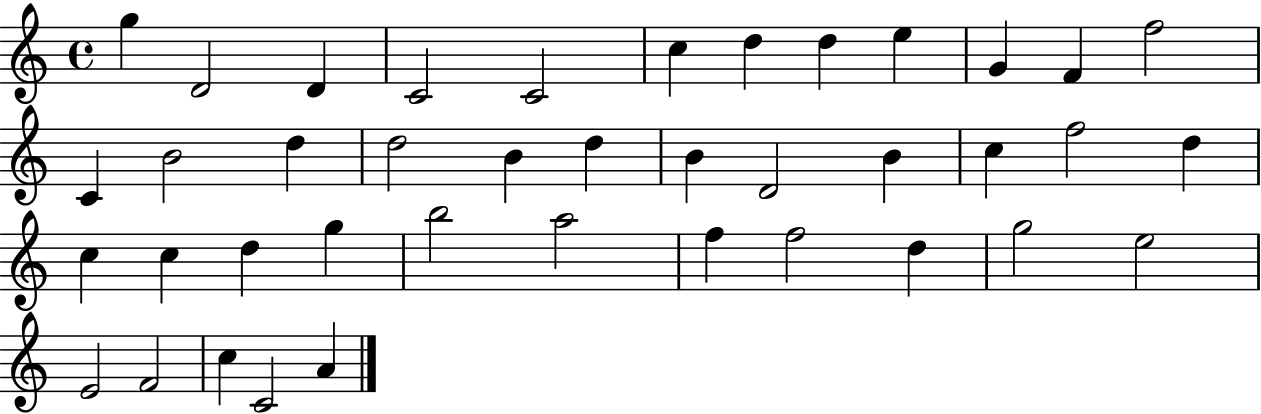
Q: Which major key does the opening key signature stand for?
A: C major